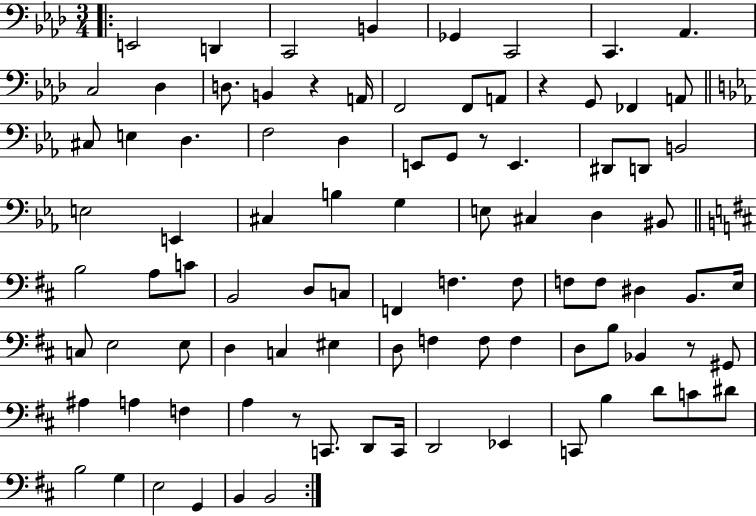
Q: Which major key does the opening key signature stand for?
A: Ab major